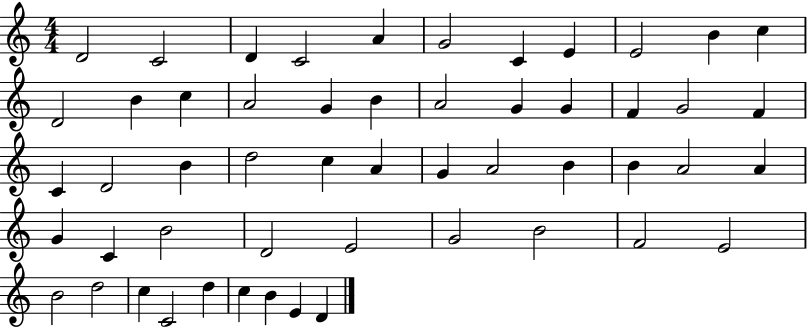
D4/h C4/h D4/q C4/h A4/q G4/h C4/q E4/q E4/h B4/q C5/q D4/h B4/q C5/q A4/h G4/q B4/q A4/h G4/q G4/q F4/q G4/h F4/q C4/q D4/h B4/q D5/h C5/q A4/q G4/q A4/h B4/q B4/q A4/h A4/q G4/q C4/q B4/h D4/h E4/h G4/h B4/h F4/h E4/h B4/h D5/h C5/q C4/h D5/q C5/q B4/q E4/q D4/q